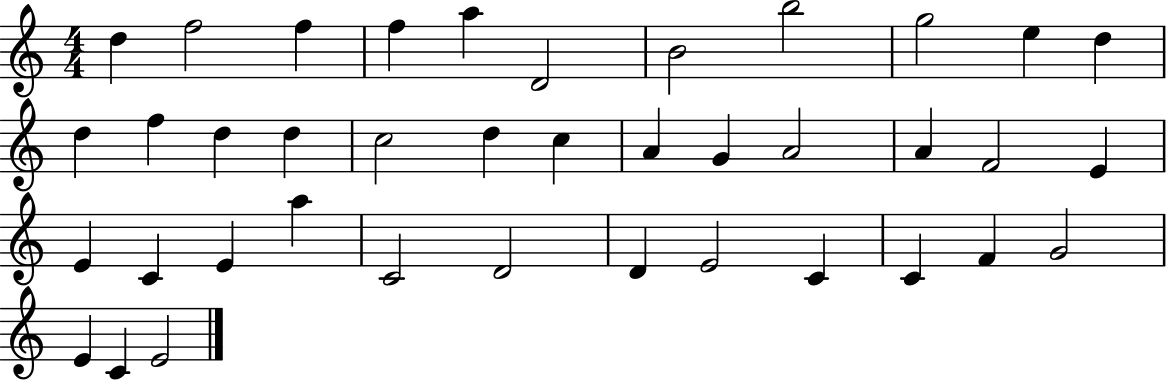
D5/q F5/h F5/q F5/q A5/q D4/h B4/h B5/h G5/h E5/q D5/q D5/q F5/q D5/q D5/q C5/h D5/q C5/q A4/q G4/q A4/h A4/q F4/h E4/q E4/q C4/q E4/q A5/q C4/h D4/h D4/q E4/h C4/q C4/q F4/q G4/h E4/q C4/q E4/h